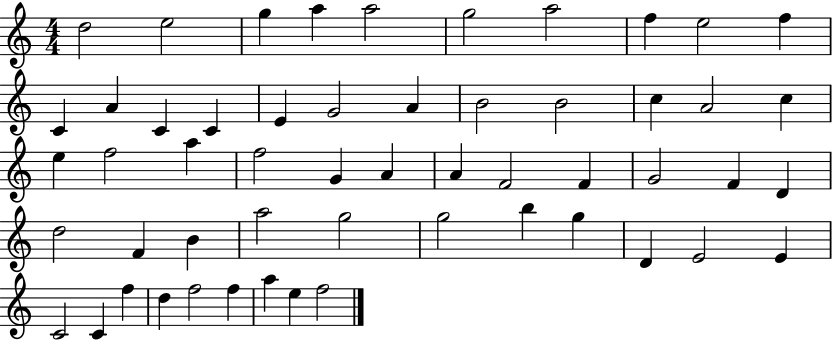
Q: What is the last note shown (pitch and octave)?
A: F5